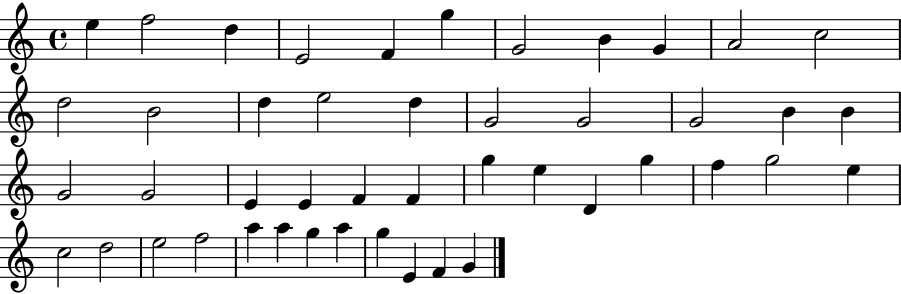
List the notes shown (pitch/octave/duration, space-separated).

E5/q F5/h D5/q E4/h F4/q G5/q G4/h B4/q G4/q A4/h C5/h D5/h B4/h D5/q E5/h D5/q G4/h G4/h G4/h B4/q B4/q G4/h G4/h E4/q E4/q F4/q F4/q G5/q E5/q D4/q G5/q F5/q G5/h E5/q C5/h D5/h E5/h F5/h A5/q A5/q G5/q A5/q G5/q E4/q F4/q G4/q